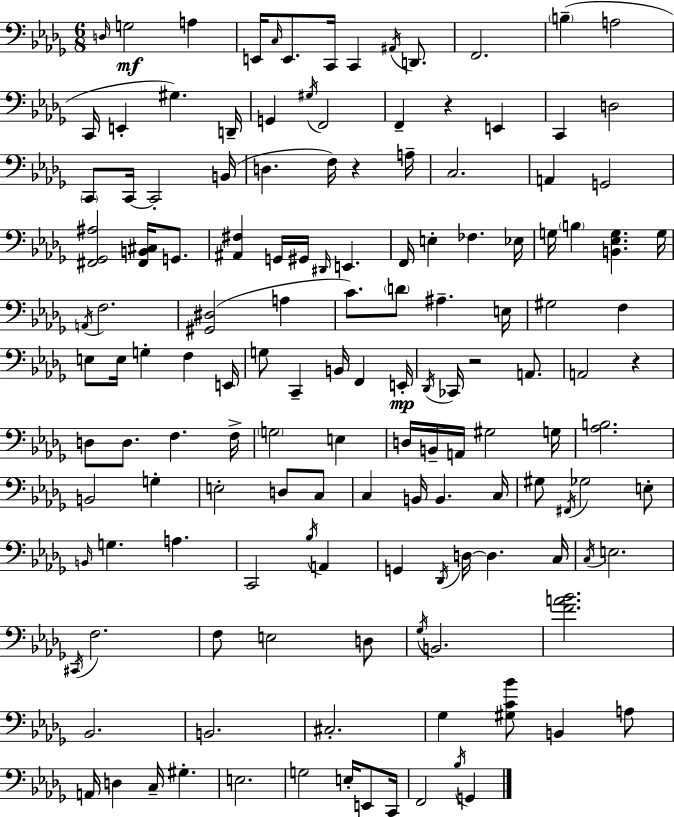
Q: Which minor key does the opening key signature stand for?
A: Bb minor